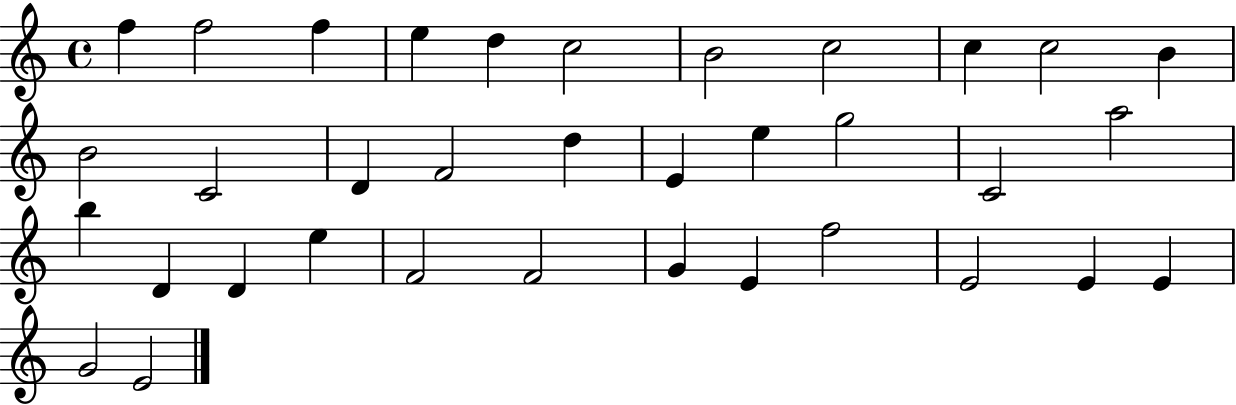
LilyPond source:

{
  \clef treble
  \time 4/4
  \defaultTimeSignature
  \key c \major
  f''4 f''2 f''4 | e''4 d''4 c''2 | b'2 c''2 | c''4 c''2 b'4 | \break b'2 c'2 | d'4 f'2 d''4 | e'4 e''4 g''2 | c'2 a''2 | \break b''4 d'4 d'4 e''4 | f'2 f'2 | g'4 e'4 f''2 | e'2 e'4 e'4 | \break g'2 e'2 | \bar "|."
}